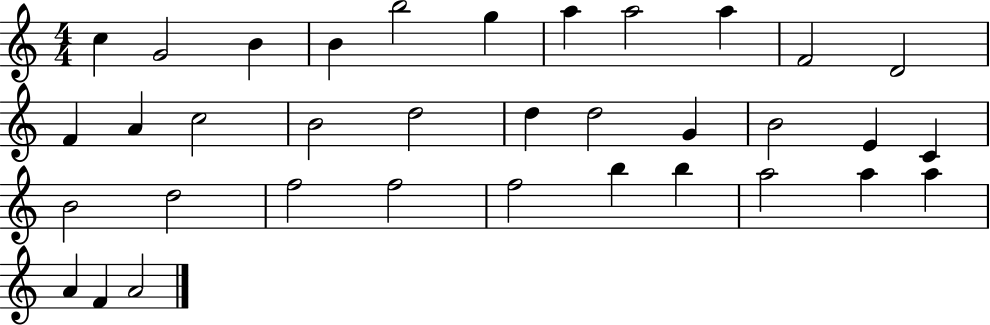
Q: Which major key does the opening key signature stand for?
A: C major